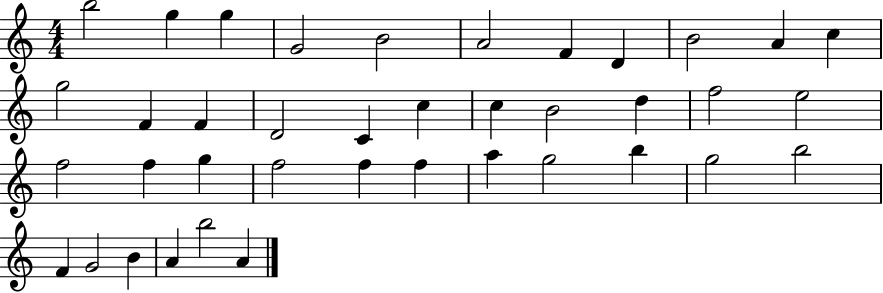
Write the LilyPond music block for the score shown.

{
  \clef treble
  \numericTimeSignature
  \time 4/4
  \key c \major
  b''2 g''4 g''4 | g'2 b'2 | a'2 f'4 d'4 | b'2 a'4 c''4 | \break g''2 f'4 f'4 | d'2 c'4 c''4 | c''4 b'2 d''4 | f''2 e''2 | \break f''2 f''4 g''4 | f''2 f''4 f''4 | a''4 g''2 b''4 | g''2 b''2 | \break f'4 g'2 b'4 | a'4 b''2 a'4 | \bar "|."
}